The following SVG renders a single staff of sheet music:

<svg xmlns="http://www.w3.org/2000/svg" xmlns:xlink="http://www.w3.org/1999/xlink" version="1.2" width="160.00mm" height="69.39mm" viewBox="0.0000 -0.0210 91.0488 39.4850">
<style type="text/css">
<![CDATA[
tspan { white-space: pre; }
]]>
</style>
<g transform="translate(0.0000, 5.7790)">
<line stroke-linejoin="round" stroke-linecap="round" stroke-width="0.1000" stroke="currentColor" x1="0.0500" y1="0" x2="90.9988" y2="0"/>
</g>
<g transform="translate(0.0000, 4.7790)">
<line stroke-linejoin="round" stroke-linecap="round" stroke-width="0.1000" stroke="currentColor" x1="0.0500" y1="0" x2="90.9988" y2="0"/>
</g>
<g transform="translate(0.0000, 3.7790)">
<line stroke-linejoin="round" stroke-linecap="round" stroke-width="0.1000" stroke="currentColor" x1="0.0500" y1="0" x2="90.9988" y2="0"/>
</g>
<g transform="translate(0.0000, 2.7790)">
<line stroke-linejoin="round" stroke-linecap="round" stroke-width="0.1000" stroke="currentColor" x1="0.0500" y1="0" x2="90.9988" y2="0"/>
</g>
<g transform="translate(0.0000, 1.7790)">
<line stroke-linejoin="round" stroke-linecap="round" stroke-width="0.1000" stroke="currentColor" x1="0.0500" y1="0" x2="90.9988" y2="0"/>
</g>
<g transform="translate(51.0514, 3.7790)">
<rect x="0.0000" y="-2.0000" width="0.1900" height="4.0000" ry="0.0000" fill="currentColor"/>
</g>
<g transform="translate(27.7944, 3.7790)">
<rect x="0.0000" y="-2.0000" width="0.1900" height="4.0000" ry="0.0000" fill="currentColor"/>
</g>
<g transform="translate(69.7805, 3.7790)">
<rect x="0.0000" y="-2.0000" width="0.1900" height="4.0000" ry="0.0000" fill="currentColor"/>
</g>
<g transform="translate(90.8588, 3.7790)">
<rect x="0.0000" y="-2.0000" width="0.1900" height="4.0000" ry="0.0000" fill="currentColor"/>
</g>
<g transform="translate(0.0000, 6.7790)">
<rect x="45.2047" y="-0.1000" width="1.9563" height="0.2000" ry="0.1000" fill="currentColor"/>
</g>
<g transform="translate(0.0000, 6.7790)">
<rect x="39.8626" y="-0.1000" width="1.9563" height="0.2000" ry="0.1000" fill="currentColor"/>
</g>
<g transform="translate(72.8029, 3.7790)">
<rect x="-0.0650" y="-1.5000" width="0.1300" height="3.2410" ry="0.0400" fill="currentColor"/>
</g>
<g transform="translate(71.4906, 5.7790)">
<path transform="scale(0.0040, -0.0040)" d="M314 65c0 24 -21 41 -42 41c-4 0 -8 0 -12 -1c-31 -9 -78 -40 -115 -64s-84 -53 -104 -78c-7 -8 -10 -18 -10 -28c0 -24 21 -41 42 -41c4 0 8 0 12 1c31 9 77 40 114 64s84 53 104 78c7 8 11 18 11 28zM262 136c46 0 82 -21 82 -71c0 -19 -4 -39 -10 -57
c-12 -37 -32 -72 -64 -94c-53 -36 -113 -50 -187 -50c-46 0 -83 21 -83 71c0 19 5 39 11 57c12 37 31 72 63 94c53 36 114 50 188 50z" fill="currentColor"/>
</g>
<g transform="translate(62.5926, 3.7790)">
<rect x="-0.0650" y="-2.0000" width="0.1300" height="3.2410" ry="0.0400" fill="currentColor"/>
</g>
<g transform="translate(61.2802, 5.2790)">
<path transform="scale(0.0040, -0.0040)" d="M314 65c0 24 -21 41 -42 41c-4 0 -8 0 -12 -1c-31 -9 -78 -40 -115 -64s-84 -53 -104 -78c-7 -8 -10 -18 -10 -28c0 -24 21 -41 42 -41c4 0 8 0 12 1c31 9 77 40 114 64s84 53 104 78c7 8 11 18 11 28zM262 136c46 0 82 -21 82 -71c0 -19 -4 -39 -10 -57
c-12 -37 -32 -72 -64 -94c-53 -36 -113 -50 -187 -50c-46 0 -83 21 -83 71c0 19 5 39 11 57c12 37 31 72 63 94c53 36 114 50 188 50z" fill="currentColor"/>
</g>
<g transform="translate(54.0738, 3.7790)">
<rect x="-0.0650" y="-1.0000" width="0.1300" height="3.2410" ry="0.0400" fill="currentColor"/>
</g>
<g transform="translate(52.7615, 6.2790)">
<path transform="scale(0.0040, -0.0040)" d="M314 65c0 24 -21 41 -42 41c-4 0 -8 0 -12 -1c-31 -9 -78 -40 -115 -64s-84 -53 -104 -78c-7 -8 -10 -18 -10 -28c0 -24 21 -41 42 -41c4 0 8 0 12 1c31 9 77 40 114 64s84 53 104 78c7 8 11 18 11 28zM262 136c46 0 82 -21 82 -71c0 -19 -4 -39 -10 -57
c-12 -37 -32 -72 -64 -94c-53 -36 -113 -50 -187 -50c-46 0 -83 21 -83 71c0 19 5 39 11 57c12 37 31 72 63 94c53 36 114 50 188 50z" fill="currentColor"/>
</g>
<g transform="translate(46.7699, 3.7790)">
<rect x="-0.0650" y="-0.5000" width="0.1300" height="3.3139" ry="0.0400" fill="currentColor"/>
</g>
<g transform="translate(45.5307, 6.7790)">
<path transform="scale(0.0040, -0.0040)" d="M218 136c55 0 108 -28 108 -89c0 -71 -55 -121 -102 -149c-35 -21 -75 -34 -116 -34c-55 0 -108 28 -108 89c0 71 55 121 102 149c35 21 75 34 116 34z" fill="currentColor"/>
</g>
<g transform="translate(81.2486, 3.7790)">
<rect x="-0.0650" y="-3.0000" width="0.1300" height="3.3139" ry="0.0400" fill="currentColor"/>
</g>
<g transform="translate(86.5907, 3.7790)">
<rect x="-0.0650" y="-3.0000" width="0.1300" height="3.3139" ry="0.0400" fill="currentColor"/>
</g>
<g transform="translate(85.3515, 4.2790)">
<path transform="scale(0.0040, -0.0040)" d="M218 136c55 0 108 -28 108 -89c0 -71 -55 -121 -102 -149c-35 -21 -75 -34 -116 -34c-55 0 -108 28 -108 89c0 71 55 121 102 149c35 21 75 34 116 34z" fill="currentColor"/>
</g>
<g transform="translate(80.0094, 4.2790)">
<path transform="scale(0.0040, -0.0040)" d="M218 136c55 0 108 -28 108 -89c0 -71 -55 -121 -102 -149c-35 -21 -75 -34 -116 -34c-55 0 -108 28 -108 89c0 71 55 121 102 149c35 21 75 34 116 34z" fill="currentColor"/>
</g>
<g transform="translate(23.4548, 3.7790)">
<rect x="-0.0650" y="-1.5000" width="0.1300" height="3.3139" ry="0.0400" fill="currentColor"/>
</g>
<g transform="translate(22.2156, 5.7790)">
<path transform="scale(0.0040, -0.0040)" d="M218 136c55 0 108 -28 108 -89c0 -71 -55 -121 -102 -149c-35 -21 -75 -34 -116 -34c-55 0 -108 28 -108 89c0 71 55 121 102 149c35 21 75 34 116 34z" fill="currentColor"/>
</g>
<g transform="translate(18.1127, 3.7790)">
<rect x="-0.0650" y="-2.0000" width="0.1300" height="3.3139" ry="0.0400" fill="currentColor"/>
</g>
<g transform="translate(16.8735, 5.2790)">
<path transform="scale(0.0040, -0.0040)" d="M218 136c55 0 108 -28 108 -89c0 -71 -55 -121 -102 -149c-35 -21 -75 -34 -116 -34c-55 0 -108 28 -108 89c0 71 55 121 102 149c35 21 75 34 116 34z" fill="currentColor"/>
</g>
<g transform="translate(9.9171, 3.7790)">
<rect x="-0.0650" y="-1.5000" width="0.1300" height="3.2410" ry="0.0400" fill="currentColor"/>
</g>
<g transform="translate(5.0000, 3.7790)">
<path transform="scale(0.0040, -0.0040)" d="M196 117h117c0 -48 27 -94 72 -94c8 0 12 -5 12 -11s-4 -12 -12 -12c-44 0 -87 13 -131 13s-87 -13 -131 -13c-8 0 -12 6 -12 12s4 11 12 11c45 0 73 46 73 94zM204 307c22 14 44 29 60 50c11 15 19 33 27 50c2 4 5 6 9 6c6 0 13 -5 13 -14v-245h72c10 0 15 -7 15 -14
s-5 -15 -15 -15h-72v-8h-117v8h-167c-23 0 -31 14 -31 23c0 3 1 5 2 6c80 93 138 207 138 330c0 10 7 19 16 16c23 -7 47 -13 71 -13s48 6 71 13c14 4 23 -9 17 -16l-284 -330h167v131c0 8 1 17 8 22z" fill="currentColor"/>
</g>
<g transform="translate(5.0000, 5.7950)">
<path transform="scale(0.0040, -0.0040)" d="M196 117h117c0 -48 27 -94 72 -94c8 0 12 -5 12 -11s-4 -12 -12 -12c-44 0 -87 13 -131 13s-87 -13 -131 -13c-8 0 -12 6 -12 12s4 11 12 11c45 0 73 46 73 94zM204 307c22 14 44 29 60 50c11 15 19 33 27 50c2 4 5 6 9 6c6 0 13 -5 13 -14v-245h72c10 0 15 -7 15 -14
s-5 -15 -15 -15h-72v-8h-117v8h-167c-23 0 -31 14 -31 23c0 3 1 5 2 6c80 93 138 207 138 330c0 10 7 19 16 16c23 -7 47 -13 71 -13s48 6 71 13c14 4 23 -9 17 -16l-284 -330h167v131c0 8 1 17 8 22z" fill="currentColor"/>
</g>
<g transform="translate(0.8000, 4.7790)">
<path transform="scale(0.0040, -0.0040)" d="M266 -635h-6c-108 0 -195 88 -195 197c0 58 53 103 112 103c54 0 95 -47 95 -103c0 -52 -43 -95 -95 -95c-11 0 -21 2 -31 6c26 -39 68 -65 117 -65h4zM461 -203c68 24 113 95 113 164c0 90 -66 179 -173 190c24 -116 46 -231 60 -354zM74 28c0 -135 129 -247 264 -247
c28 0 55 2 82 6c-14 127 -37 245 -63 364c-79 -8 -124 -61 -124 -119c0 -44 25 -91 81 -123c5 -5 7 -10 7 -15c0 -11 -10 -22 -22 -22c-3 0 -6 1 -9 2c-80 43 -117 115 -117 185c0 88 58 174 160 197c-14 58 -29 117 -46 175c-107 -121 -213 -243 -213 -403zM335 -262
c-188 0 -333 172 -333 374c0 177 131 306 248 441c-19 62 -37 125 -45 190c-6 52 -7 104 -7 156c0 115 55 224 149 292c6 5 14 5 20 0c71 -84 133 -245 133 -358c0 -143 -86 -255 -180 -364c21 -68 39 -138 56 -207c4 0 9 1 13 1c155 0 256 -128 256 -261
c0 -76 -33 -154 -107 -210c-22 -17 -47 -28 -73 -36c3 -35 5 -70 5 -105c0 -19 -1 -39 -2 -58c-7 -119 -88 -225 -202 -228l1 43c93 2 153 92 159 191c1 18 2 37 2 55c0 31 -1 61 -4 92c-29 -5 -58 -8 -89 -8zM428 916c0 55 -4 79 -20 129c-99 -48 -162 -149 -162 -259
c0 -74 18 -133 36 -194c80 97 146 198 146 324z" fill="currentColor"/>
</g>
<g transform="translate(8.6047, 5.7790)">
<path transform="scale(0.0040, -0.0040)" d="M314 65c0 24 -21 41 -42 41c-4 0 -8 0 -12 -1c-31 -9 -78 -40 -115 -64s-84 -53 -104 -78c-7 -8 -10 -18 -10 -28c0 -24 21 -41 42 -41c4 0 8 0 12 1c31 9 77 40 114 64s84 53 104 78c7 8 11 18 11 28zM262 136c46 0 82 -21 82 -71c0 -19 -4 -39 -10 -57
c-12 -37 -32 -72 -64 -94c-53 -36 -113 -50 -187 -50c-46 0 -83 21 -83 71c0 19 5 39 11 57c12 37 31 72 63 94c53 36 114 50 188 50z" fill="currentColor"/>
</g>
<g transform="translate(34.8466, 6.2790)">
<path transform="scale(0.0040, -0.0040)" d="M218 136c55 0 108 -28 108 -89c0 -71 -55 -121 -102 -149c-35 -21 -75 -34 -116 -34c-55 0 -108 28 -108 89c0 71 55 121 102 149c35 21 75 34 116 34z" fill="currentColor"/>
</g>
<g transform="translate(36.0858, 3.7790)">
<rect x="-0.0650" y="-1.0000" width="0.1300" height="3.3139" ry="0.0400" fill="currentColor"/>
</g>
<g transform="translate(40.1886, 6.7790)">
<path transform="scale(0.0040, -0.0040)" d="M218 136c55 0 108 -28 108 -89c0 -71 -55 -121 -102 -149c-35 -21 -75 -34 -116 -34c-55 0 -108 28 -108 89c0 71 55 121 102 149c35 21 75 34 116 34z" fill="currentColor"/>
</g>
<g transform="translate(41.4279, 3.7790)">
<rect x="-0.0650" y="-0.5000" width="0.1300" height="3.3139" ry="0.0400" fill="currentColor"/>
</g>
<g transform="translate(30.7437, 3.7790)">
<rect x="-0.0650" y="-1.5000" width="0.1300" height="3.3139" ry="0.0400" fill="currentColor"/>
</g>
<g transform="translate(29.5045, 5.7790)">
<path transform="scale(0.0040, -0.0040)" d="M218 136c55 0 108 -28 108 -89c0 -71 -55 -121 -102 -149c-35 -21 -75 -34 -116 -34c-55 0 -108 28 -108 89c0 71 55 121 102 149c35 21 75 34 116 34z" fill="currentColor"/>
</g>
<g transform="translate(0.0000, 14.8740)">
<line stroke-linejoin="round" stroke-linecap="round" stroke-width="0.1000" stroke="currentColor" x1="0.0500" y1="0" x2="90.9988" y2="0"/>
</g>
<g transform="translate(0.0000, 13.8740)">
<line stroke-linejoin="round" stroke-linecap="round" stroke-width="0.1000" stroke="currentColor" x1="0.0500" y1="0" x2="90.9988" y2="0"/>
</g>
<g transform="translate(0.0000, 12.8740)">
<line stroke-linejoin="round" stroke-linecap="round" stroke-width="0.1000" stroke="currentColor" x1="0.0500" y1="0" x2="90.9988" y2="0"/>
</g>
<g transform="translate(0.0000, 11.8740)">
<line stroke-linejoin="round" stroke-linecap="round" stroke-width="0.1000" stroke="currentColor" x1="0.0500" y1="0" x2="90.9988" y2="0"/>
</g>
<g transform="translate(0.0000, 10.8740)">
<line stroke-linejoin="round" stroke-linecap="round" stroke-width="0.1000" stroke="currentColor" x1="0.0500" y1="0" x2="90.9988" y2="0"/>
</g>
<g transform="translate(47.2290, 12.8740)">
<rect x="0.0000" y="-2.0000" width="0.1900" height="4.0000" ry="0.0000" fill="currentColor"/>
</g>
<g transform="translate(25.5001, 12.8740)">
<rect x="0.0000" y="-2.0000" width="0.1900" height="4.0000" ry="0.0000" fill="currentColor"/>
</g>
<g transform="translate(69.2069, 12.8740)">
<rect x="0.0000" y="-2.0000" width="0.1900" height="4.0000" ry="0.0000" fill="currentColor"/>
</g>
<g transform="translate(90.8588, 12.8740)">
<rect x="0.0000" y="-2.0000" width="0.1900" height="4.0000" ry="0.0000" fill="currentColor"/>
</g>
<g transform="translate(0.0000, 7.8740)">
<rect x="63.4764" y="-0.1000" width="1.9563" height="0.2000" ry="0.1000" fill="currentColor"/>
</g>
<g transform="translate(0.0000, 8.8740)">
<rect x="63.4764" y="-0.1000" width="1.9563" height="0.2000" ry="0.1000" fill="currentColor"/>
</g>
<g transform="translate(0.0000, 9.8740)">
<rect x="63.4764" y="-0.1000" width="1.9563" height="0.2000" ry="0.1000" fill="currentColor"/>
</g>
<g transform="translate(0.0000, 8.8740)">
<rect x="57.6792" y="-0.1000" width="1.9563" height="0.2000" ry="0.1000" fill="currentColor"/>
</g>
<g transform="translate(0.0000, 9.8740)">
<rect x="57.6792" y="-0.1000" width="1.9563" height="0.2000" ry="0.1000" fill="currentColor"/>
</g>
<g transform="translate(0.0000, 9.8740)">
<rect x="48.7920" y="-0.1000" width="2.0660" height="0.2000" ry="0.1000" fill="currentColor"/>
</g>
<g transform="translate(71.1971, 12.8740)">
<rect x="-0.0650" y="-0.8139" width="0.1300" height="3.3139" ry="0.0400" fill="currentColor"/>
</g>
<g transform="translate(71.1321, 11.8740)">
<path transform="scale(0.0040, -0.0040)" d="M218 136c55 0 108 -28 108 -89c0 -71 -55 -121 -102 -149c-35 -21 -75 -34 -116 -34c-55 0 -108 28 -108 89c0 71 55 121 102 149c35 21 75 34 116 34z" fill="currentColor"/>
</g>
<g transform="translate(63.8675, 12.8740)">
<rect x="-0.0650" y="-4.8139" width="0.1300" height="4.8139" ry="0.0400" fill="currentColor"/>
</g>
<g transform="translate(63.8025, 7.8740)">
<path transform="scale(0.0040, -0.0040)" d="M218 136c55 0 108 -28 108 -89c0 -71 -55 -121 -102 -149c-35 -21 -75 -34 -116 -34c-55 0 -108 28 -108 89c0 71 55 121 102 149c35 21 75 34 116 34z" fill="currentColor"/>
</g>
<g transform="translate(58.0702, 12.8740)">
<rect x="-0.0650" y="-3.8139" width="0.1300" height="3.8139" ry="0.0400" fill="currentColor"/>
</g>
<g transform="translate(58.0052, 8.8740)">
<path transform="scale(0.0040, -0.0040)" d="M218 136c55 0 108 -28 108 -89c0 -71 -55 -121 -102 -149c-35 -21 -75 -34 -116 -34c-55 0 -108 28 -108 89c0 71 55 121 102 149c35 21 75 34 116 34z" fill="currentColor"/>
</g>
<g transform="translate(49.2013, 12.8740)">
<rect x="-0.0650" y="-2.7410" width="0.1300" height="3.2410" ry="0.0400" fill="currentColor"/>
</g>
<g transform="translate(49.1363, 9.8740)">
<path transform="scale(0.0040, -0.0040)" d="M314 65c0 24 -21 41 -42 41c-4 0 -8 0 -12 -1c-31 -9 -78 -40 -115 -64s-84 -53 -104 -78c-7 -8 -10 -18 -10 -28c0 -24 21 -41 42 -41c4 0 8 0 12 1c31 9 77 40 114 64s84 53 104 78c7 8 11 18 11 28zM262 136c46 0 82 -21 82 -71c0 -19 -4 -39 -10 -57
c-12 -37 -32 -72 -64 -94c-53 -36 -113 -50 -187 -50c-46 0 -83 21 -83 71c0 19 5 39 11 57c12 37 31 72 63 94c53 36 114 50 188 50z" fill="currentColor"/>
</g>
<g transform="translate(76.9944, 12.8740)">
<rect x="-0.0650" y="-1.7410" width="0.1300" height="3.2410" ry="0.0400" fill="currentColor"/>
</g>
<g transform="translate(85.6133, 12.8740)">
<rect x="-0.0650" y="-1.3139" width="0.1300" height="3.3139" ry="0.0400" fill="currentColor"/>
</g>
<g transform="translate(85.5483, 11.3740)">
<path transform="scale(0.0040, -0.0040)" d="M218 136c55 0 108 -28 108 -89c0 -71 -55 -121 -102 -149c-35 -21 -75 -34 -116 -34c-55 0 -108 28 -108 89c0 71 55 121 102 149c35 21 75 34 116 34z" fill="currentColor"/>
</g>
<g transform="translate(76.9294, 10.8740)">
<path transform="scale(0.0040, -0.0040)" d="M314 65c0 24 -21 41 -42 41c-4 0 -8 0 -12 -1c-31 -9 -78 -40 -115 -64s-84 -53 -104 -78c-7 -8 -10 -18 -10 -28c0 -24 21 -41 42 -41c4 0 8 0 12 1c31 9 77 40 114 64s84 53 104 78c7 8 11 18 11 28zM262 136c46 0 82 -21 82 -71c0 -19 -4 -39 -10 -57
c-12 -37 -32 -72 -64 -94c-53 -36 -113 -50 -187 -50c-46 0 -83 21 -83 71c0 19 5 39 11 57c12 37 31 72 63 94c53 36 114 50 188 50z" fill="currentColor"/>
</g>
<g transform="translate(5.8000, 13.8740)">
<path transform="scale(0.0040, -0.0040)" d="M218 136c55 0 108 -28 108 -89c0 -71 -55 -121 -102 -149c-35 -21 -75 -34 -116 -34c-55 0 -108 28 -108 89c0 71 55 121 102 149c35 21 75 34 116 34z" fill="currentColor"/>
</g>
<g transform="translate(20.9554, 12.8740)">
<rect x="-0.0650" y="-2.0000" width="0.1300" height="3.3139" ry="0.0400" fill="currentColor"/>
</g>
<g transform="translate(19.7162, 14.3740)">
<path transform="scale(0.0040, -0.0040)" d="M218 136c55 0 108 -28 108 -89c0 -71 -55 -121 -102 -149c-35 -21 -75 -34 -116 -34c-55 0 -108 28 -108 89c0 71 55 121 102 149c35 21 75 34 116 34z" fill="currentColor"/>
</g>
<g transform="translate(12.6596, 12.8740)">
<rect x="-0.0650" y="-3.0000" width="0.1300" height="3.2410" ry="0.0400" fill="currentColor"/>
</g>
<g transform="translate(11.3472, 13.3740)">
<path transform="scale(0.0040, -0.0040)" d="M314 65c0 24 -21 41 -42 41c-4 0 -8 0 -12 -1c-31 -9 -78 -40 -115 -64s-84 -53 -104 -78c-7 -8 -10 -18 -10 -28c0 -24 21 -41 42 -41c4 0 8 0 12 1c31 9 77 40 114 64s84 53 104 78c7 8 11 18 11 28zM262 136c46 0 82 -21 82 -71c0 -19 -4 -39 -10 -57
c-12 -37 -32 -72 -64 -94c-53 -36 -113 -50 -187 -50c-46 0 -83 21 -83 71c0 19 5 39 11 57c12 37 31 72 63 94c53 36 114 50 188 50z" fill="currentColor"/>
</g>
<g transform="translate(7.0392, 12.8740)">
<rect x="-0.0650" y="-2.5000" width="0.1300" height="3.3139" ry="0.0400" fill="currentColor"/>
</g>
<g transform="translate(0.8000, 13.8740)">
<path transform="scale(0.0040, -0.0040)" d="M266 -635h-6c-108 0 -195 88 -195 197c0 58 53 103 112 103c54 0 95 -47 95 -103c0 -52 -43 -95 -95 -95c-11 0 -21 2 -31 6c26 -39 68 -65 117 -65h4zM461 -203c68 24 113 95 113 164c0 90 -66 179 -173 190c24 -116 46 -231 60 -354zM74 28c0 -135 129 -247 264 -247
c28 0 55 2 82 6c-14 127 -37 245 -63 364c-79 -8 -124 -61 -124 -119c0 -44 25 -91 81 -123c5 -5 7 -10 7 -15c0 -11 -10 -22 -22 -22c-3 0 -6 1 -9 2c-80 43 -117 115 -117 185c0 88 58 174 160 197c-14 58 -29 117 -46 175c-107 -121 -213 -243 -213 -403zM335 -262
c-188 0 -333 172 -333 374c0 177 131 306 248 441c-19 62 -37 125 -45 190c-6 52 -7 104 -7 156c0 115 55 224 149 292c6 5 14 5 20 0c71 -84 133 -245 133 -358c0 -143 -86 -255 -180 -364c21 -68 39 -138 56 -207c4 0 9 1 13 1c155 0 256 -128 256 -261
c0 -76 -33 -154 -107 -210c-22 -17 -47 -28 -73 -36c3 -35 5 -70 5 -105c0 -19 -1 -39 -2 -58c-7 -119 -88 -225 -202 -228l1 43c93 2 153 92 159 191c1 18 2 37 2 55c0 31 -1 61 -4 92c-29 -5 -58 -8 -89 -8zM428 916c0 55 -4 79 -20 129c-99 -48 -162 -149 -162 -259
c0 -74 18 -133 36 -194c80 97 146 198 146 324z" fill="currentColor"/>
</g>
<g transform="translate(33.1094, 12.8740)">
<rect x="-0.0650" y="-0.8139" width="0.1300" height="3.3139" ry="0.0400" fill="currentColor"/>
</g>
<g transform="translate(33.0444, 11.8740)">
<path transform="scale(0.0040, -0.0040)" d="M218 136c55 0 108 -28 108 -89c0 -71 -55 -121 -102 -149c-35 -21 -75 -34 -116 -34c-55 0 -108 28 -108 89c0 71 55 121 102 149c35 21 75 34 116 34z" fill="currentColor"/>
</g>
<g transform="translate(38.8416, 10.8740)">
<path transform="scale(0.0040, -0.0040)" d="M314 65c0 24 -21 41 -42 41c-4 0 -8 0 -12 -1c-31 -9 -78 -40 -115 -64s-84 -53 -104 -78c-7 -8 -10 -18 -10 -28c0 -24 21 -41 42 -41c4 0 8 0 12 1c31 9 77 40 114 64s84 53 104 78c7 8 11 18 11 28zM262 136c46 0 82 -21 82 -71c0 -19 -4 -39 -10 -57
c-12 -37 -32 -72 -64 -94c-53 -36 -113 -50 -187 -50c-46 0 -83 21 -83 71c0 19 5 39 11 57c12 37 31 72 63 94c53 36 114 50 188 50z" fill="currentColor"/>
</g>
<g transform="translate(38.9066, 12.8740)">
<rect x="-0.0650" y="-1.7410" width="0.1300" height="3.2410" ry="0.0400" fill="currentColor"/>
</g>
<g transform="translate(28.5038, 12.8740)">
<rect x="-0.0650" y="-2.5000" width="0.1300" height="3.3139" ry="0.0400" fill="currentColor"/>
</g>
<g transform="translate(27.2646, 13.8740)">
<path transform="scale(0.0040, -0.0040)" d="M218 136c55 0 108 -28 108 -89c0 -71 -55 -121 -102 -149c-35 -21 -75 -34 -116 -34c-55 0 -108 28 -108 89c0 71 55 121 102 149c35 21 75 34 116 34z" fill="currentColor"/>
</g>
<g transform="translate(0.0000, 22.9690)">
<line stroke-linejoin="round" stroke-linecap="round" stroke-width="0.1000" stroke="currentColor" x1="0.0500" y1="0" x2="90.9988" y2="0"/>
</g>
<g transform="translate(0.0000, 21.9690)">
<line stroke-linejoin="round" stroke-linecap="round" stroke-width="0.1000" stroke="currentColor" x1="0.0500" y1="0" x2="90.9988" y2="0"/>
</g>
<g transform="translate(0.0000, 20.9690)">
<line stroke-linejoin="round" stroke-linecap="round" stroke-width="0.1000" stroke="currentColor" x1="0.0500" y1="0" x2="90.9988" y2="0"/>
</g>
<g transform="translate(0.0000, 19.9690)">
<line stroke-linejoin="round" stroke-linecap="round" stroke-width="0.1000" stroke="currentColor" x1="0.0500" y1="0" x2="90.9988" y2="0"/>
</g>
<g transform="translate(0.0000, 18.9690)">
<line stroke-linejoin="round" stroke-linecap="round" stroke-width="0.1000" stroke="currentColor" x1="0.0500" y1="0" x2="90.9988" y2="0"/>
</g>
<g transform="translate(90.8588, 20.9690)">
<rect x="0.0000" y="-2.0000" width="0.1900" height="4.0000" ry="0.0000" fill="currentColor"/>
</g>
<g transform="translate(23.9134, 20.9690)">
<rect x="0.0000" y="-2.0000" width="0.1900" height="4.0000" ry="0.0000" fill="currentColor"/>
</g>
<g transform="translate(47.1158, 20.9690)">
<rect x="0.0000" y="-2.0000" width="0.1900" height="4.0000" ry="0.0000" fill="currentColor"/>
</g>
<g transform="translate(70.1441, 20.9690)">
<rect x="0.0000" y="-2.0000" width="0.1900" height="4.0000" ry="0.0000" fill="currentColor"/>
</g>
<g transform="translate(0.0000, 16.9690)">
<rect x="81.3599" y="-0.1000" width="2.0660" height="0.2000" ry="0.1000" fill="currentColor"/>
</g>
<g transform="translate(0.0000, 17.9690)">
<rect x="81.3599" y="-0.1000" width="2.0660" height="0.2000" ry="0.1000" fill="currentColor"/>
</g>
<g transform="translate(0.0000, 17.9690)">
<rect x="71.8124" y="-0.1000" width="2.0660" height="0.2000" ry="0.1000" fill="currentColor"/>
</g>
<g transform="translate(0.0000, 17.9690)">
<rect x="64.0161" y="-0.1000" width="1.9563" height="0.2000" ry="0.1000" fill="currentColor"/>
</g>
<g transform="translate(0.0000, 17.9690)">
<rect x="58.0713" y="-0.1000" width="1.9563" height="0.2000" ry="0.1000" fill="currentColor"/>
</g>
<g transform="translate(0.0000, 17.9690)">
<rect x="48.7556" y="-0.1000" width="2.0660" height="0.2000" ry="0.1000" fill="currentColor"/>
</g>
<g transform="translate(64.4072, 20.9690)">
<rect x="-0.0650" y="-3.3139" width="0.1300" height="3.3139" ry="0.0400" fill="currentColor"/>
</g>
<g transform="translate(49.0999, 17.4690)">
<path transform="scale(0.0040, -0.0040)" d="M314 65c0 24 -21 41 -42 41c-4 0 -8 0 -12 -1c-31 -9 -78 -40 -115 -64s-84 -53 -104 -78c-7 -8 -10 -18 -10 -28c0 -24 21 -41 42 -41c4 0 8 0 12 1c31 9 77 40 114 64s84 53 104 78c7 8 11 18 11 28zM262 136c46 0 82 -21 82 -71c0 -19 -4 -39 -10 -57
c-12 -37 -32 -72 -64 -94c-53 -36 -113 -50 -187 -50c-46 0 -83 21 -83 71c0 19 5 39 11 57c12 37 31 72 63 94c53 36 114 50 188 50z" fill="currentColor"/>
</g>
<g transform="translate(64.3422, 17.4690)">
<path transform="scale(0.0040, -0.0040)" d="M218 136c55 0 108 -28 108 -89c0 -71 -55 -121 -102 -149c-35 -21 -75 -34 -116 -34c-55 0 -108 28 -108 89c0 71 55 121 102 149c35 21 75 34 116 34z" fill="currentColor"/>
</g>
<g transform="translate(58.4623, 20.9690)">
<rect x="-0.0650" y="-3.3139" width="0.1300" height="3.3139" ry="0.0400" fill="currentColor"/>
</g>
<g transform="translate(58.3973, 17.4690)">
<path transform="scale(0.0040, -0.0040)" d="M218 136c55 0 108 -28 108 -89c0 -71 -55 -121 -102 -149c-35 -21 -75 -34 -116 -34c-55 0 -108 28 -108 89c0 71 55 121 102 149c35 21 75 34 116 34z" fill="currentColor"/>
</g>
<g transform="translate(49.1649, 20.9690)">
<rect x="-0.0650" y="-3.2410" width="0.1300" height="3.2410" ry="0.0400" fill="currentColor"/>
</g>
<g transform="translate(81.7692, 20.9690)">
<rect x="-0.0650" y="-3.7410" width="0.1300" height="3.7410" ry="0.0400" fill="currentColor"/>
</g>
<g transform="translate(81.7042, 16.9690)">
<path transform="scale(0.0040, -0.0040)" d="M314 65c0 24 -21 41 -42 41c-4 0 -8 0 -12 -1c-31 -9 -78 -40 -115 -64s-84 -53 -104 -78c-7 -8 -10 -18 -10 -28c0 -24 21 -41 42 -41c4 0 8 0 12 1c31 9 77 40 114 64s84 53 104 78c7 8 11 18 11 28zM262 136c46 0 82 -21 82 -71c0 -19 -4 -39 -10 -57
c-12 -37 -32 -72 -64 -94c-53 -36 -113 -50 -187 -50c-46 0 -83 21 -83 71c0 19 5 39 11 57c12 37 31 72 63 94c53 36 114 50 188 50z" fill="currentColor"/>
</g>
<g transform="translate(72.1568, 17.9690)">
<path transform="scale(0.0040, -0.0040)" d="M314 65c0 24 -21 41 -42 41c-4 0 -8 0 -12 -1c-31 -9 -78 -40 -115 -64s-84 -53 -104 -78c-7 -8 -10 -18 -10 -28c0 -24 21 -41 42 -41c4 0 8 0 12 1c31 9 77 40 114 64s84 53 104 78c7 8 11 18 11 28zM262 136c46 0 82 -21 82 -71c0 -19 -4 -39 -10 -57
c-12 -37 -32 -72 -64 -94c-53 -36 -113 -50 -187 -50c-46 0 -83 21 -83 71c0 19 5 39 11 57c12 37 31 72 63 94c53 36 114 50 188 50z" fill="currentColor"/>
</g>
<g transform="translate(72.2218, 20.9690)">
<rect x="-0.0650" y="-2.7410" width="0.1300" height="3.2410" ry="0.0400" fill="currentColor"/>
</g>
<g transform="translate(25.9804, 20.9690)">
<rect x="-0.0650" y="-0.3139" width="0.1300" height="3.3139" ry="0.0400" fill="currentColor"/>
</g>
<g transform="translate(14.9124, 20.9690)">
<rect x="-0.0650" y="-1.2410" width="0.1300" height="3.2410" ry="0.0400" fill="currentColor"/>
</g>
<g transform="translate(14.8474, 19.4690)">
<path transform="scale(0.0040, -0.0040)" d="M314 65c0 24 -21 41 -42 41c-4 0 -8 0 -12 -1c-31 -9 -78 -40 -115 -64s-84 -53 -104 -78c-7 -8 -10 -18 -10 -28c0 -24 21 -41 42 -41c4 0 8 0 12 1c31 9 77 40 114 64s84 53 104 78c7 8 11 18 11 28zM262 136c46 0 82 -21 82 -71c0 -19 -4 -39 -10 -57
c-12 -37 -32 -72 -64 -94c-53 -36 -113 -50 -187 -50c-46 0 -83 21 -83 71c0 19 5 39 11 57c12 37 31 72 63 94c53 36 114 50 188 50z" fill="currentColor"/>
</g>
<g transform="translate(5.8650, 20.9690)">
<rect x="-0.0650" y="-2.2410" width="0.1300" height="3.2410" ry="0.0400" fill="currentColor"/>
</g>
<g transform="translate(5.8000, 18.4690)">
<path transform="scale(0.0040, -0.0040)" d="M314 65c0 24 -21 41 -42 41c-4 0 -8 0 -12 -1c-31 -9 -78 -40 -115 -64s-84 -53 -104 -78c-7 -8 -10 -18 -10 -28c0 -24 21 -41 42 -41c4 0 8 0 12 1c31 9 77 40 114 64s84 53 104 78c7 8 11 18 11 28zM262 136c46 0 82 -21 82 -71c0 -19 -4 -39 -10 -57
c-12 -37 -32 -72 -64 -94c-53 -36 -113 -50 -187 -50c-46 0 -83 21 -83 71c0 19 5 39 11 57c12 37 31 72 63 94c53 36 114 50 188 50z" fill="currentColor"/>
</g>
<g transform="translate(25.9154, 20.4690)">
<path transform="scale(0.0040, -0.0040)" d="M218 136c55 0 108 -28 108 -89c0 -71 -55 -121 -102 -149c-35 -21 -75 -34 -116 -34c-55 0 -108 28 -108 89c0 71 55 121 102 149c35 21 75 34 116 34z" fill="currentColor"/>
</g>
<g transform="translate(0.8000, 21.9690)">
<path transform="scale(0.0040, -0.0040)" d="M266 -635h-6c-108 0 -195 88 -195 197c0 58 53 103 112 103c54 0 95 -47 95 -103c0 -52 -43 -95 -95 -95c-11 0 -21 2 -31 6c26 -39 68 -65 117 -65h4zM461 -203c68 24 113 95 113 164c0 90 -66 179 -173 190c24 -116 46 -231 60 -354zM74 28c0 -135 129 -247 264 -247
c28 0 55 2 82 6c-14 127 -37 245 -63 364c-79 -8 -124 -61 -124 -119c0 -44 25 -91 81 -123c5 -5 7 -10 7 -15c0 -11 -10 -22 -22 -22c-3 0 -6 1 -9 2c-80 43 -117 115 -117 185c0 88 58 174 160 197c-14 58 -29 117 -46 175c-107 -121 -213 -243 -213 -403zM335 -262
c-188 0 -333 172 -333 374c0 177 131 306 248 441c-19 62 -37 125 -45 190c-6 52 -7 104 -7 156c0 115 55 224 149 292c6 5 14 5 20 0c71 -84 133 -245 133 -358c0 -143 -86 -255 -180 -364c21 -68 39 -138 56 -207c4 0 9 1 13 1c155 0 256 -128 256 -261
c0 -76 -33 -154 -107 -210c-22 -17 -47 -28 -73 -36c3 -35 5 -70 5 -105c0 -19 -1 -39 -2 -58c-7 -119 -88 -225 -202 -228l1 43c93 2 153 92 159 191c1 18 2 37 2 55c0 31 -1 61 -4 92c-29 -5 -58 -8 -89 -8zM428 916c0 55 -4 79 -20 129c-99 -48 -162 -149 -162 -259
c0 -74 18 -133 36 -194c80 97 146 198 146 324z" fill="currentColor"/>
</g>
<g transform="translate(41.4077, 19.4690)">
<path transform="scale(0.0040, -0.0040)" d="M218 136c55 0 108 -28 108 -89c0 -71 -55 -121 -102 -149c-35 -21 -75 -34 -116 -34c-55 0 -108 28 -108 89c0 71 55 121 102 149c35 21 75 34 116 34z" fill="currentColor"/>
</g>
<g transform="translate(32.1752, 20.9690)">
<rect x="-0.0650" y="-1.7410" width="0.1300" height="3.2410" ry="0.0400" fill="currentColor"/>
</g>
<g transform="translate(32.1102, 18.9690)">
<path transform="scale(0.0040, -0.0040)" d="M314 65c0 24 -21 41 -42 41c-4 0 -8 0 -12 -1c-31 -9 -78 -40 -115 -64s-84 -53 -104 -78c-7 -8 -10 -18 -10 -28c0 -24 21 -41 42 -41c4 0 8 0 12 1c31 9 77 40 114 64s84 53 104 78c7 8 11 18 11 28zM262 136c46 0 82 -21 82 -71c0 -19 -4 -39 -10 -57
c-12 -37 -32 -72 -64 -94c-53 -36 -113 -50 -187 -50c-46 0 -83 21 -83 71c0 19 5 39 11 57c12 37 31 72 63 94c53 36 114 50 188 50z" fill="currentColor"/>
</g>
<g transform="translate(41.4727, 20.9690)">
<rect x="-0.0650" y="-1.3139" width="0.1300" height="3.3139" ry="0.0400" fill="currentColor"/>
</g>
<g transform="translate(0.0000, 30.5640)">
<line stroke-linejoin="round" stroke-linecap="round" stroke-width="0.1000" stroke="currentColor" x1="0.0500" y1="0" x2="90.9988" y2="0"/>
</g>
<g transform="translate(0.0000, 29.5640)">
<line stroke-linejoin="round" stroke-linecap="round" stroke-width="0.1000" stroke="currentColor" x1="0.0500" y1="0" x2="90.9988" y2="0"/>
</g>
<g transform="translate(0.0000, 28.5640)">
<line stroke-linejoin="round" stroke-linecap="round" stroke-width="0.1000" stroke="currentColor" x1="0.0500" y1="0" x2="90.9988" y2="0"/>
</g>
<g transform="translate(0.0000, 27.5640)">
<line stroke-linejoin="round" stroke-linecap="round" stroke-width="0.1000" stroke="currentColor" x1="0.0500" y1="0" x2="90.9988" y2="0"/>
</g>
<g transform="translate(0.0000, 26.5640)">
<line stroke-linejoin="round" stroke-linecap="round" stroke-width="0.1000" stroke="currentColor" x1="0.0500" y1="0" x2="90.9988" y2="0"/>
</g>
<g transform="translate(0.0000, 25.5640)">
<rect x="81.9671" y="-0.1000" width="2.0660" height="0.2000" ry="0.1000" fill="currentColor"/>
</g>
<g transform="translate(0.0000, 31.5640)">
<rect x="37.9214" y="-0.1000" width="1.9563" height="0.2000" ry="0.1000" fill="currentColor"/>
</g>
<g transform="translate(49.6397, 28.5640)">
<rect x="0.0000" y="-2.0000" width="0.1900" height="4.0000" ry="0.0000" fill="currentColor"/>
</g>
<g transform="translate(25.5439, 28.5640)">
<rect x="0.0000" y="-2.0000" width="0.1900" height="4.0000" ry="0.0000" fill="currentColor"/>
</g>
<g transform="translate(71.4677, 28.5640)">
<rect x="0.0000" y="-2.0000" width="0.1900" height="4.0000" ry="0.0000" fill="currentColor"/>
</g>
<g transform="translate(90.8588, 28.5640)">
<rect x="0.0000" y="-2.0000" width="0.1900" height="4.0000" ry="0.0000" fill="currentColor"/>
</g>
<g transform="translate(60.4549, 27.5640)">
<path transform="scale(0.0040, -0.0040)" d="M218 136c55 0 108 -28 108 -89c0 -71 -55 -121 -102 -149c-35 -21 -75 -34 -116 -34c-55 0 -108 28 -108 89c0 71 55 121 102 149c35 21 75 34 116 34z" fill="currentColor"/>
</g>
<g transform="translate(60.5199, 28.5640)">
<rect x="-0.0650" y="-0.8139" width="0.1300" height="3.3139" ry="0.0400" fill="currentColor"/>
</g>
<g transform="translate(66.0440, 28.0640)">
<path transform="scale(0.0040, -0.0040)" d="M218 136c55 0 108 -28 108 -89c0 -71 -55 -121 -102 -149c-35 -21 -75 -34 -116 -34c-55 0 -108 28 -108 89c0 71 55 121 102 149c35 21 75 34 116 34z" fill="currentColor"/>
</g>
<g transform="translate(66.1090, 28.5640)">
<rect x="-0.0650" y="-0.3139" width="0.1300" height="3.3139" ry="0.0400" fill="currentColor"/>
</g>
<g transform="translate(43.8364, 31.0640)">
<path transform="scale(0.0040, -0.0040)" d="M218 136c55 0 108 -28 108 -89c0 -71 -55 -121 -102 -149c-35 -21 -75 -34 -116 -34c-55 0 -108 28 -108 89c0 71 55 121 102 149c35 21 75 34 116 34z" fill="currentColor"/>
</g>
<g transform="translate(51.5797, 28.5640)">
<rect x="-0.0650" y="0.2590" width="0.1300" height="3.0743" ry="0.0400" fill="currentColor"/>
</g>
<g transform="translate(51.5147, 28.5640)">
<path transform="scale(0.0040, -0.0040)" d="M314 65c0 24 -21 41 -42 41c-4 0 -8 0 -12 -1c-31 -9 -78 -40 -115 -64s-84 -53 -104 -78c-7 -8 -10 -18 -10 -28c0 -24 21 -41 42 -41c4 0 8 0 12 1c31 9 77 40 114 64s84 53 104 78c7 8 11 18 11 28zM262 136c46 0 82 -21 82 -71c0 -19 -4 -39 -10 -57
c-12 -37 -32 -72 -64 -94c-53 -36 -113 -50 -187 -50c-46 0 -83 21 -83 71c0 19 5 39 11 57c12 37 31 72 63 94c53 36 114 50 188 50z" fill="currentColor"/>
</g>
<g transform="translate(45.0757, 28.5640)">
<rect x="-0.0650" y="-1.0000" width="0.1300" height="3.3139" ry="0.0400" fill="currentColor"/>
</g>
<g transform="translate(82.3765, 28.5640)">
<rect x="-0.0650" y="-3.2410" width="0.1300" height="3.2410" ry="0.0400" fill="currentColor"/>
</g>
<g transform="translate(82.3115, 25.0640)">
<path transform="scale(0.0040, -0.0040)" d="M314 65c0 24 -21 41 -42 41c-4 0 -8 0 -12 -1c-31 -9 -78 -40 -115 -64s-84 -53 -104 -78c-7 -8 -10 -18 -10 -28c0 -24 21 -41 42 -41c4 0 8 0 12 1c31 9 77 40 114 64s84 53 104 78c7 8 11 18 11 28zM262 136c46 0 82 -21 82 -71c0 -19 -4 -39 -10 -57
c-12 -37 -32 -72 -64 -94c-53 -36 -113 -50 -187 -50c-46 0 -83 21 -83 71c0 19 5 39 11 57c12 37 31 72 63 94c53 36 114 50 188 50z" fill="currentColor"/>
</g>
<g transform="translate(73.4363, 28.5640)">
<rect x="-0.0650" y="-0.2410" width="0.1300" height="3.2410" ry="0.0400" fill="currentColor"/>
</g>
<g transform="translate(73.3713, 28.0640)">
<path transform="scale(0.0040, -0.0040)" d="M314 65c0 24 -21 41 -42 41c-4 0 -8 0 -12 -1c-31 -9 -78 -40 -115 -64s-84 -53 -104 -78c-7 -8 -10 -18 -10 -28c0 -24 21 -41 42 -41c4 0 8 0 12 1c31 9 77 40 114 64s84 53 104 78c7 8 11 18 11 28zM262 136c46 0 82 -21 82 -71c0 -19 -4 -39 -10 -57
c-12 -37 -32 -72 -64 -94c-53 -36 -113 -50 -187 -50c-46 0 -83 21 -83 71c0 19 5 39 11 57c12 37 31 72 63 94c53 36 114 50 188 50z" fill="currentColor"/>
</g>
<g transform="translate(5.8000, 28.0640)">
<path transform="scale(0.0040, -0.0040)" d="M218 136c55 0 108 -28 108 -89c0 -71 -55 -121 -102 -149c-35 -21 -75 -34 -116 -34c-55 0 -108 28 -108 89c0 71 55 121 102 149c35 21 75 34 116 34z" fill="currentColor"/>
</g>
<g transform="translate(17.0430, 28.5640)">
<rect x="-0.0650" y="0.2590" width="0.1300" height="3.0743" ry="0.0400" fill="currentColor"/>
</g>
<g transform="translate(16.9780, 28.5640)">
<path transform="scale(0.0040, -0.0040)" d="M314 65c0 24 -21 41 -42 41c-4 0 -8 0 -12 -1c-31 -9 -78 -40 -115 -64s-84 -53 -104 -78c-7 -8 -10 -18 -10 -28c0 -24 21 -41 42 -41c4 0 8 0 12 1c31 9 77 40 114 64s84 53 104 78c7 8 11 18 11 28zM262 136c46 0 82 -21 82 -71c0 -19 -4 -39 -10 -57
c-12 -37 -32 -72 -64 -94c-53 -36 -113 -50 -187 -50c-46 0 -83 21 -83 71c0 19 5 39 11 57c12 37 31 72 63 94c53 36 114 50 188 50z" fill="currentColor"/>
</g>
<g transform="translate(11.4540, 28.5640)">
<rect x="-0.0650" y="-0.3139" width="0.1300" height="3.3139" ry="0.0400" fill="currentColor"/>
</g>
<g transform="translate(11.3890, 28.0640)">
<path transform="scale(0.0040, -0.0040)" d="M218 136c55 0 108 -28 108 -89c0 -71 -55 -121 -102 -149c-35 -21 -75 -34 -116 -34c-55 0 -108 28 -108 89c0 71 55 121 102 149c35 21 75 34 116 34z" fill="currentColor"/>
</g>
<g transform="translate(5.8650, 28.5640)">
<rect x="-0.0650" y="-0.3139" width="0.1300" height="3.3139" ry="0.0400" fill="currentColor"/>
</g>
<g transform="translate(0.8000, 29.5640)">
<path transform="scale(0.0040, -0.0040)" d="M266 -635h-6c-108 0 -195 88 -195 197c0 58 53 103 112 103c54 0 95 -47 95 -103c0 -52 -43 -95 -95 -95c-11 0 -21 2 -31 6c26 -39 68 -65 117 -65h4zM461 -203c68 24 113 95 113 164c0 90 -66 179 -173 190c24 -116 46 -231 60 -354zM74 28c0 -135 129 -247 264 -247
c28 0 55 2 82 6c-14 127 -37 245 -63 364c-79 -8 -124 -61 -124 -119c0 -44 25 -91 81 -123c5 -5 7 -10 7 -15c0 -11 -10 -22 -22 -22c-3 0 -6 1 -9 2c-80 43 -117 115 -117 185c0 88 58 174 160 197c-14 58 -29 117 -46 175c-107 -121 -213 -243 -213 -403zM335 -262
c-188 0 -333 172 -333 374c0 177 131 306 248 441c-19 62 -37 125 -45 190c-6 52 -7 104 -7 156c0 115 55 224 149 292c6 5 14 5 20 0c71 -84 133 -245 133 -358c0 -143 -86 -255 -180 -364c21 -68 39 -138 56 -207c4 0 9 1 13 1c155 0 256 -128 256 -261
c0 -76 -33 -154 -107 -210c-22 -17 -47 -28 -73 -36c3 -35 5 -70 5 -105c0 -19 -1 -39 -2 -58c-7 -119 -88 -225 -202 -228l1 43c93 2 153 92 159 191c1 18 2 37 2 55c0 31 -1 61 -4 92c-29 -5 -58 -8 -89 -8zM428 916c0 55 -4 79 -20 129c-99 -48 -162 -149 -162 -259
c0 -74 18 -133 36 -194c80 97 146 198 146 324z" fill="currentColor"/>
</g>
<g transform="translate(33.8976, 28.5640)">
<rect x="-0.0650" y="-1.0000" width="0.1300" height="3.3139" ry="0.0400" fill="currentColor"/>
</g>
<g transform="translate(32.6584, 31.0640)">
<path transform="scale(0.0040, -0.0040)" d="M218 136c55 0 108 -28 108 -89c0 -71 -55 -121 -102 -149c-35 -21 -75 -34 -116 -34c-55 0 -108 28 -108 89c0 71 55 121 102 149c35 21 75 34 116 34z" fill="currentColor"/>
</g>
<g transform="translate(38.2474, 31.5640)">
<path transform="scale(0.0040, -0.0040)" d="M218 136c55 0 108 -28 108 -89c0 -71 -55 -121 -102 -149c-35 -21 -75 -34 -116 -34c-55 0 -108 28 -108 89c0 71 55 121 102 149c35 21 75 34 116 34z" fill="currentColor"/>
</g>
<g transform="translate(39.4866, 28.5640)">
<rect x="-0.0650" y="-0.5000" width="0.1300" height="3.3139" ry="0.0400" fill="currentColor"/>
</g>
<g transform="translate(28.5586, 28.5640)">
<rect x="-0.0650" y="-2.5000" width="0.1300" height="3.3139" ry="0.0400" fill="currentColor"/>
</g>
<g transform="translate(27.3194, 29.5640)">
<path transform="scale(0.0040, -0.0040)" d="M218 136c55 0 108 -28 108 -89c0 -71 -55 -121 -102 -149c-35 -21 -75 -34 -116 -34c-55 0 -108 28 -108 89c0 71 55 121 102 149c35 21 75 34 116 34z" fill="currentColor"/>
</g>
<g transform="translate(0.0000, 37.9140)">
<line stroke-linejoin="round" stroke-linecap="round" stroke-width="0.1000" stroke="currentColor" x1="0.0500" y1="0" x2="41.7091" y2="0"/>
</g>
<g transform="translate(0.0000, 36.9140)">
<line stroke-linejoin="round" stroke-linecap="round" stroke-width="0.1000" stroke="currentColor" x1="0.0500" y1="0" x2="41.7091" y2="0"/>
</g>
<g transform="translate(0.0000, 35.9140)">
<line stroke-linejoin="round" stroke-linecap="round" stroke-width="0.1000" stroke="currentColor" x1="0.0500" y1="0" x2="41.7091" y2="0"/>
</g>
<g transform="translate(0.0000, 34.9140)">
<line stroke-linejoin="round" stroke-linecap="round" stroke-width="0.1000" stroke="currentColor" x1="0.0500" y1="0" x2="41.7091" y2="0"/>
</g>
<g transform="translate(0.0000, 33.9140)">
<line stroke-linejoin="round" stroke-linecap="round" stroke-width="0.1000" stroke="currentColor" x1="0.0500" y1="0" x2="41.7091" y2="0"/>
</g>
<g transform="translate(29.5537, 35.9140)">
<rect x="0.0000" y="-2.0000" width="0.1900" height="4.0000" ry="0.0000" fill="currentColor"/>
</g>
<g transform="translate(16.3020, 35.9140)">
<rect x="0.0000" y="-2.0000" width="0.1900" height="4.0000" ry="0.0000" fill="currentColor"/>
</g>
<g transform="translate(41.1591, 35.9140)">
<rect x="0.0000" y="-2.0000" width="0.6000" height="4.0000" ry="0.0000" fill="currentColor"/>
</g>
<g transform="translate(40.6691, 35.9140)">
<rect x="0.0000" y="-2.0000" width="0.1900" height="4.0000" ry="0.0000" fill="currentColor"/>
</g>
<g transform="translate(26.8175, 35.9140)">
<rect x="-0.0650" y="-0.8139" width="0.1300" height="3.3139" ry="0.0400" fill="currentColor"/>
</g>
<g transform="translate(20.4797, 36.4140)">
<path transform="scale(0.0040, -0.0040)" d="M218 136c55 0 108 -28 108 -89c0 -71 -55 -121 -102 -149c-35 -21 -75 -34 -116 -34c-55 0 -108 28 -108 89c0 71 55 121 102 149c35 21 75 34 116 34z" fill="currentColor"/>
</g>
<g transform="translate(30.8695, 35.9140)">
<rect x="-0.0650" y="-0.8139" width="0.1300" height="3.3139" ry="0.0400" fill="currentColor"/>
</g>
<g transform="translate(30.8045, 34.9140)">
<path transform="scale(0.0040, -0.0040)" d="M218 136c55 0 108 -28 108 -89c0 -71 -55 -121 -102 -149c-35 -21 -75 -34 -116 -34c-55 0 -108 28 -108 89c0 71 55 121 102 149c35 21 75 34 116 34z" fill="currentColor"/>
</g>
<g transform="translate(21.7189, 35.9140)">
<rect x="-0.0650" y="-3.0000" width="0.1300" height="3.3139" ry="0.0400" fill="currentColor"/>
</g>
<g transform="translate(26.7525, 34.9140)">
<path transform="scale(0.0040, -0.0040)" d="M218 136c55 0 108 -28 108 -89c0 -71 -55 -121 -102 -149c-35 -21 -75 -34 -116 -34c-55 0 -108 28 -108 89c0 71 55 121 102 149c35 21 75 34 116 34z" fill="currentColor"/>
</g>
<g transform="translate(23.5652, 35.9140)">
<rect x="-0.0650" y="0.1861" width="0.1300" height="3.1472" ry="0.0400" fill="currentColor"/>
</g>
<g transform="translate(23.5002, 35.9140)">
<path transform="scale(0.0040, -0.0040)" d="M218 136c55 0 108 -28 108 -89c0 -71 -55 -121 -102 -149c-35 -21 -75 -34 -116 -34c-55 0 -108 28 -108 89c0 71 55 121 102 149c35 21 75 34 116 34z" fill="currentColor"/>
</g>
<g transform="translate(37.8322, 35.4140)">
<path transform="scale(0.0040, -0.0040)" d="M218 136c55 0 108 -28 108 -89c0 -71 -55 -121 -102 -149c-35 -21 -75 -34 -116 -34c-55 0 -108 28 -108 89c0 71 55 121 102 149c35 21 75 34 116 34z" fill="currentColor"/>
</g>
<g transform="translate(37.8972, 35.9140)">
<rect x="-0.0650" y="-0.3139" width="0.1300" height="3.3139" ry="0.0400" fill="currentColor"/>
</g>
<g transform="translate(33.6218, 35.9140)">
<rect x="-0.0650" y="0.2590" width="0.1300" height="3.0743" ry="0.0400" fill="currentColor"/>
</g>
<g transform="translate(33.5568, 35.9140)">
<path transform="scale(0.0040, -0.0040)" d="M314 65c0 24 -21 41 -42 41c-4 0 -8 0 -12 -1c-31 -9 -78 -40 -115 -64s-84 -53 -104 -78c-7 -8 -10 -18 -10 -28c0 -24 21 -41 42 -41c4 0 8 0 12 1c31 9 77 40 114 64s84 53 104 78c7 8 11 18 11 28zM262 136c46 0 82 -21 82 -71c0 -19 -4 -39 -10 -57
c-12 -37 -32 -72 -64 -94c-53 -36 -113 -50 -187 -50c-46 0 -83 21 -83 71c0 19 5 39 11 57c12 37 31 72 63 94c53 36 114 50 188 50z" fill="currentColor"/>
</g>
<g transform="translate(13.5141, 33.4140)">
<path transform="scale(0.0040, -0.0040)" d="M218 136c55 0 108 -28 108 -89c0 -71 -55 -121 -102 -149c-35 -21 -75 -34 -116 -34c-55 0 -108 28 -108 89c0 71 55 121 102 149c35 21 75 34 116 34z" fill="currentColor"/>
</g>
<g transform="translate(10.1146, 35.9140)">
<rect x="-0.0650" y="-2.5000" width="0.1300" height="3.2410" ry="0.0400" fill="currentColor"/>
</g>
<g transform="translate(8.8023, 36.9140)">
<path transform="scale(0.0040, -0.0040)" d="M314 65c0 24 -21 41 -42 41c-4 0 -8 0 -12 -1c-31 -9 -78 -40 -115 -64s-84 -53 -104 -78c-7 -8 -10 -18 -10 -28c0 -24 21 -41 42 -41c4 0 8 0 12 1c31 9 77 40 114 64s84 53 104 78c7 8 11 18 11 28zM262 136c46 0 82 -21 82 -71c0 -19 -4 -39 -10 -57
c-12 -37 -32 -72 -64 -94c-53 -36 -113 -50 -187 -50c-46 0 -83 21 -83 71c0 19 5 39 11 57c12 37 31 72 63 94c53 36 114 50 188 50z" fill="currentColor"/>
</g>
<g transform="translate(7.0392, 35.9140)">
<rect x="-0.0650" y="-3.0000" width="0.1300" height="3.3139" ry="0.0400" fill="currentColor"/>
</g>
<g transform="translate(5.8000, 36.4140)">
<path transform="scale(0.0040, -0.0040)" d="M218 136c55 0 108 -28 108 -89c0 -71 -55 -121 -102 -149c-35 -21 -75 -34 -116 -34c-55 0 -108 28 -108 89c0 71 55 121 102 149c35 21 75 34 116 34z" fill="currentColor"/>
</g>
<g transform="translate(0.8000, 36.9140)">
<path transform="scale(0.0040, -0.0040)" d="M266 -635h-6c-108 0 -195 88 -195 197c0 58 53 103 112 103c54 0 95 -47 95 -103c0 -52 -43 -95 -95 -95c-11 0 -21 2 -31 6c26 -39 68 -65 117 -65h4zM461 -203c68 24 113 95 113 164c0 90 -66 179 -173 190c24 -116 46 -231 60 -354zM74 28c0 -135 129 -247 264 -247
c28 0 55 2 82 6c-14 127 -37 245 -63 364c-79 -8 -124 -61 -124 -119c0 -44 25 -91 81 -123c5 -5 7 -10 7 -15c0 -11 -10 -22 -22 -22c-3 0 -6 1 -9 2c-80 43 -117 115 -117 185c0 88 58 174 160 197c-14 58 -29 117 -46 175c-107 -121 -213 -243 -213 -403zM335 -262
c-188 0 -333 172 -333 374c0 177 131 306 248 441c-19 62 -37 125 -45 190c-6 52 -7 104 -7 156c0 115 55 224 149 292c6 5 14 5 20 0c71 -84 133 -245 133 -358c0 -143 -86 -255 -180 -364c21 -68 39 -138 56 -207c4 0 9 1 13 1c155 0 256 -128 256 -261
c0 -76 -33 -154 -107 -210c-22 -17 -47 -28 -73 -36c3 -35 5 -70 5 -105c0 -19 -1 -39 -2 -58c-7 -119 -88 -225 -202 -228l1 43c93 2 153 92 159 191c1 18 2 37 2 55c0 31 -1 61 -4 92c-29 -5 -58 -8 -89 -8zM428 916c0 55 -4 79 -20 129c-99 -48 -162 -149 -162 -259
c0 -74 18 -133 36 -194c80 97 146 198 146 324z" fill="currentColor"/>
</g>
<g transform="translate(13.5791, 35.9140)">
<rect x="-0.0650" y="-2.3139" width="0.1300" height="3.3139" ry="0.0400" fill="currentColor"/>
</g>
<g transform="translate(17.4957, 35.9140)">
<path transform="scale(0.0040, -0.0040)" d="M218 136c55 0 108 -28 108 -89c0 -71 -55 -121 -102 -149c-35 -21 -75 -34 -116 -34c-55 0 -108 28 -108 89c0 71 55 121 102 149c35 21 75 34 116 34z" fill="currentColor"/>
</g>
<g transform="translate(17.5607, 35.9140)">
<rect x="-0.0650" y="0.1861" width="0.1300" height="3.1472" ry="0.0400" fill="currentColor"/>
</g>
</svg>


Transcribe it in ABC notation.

X:1
T:
M:4/4
L:1/8
K:C
E4 F2 E2 | E2 D2 C2 C2 | D4 F4 | E4 A2 A2 |
G2 A4 F2 | G2 d2 f4 | a4 c'2 e'2 | d2 f4 e2 |
g4 e4 | c2 f4 e2 | b4 b2 b2 | a4 c'4 |
c2 c2 B4 | G2 D2 C2 D2 | B4 d2 c2 | c4 b4 |
A2 G4 g2 | B2 A2 B2 d2 | d2 B4 c2 |]